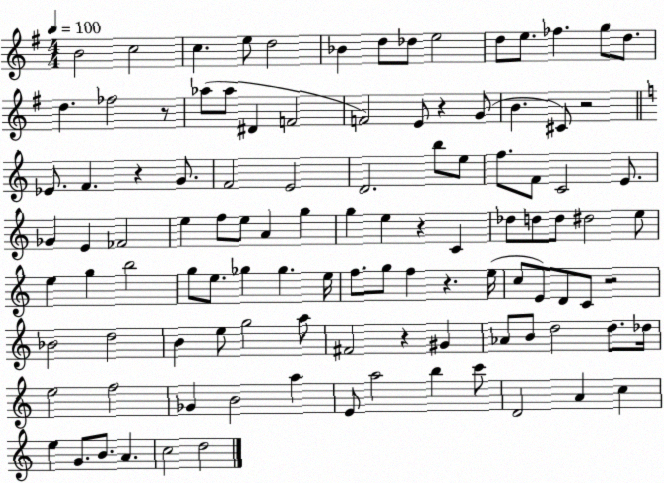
X:1
T:
M:4/4
L:1/8
Q:1/4=100
K:G
B4 c4 | c3 e d4 | _B2 d _d e4 | d e3/2 _f3 g d3/2 |
d3 _f4 z | (_a _a ^D2 =F4 | =F4) E z2 (G | B3 ^C) z4 ||
K:Am
_E3/2 F3 z2 G3/2 | F4 E4 | D6 b e | f3/2 F C4 E3/2 |
_G2 E2 _F4 | e2 f e A2 g2 | g2 e2 z2 C2 | _d =d =d ^d4 e |
e2 g2 b4 | g e3/2 _g2 _g3 e/2 | f3/2 g f2 z3 (e/2 | c E) D C z4 |
_B4 d4 | B2 e g4 a | ^F4 z2 ^G2 | _A B d4 d3/2 _d/2 |
e4 f4 | _G2 B4 a2 | E a4 b2 c' | D4 A2 c2 |
e2 G3/2 B3/2 A3 | c4 d4 |]